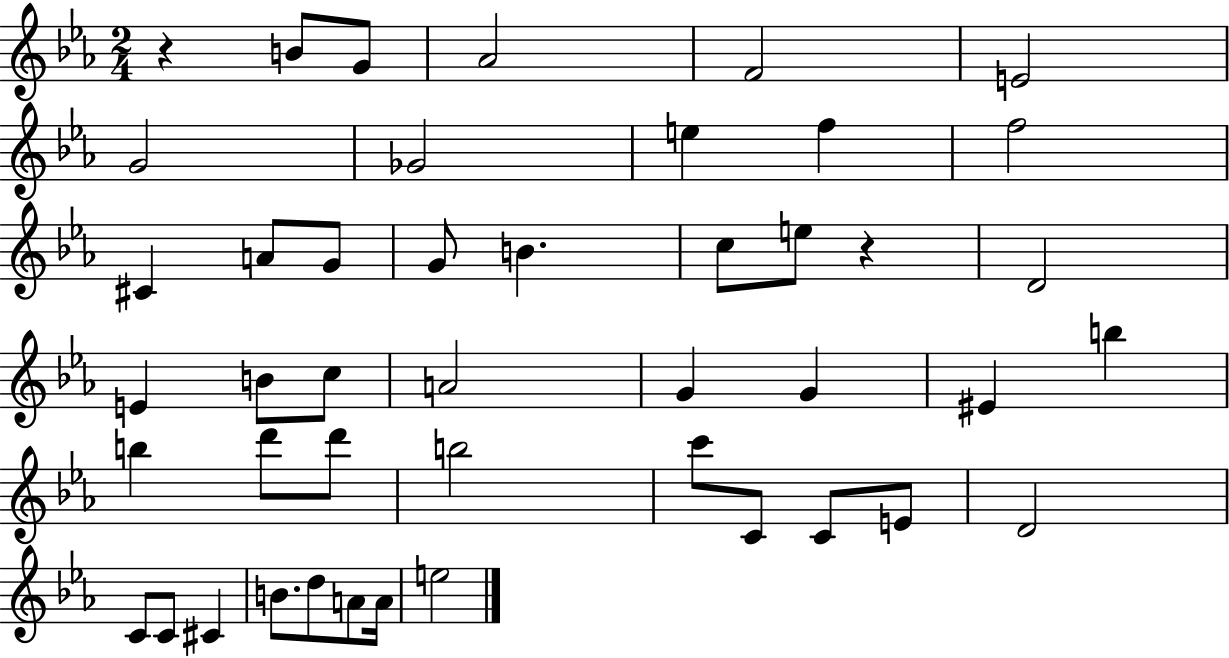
R/q B4/e G4/e Ab4/h F4/h E4/h G4/h Gb4/h E5/q F5/q F5/h C#4/q A4/e G4/e G4/e B4/q. C5/e E5/e R/q D4/h E4/q B4/e C5/e A4/h G4/q G4/q E#4/q B5/q B5/q D6/e D6/e B5/h C6/e C4/e C4/e E4/e D4/h C4/e C4/e C#4/q B4/e. D5/e A4/e A4/s E5/h